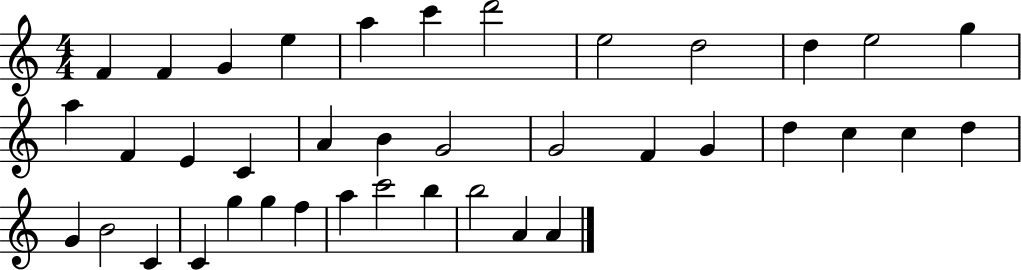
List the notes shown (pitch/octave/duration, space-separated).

F4/q F4/q G4/q E5/q A5/q C6/q D6/h E5/h D5/h D5/q E5/h G5/q A5/q F4/q E4/q C4/q A4/q B4/q G4/h G4/h F4/q G4/q D5/q C5/q C5/q D5/q G4/q B4/h C4/q C4/q G5/q G5/q F5/q A5/q C6/h B5/q B5/h A4/q A4/q